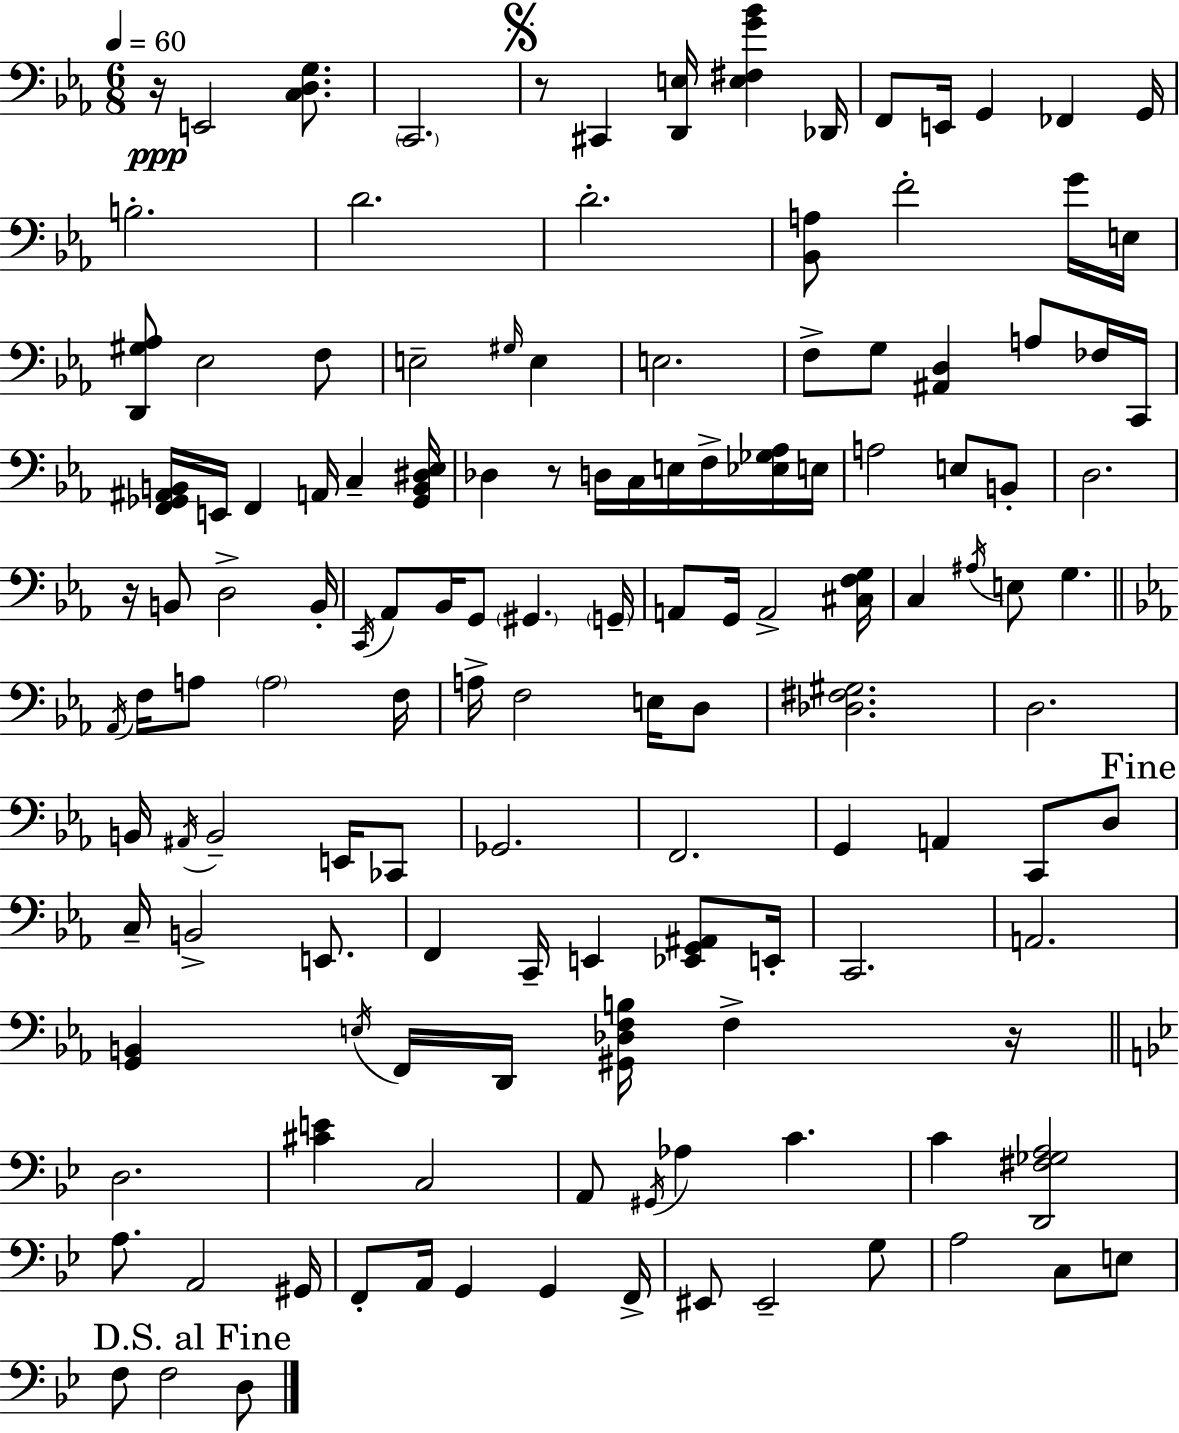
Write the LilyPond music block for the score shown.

{
  \clef bass
  \numericTimeSignature
  \time 6/8
  \key c \minor
  \tempo 4 = 60
  r16\ppp e,2 <c d g>8. | \parenthesize c,2. | \mark \markup { \musicglyph "scripts.segno" } r8 cis,4 <d, e>16 <e fis g' bes'>4 des,16 | f,8 e,16 g,4 fes,4 g,16 | \break b2.-. | d'2. | d'2.-. | <bes, a>8 f'2-. g'16 e16 | \break <d, gis aes>8 ees2 f8 | e2-- \grace { gis16 } e4 | e2. | f8-> g8 <ais, d>4 a8 fes16 c,16 | \break <f, ges, ais, b,>16 e,16 f,4 a,16 c4-- <ges, b, dis ees>16 | des4 r8 d16 c16 e16 f16-> <ees ges aes>16 e16 | a2 e8 b,8-. | d2. | \break r16 b,8 d2-> b,16-. | \acciaccatura { c,16 } aes,8 bes,16 g,8 \parenthesize gis,4. \parenthesize g,16-- | a,8 g,16 a,2-> <cis f g>16 | c4 \acciaccatura { ais16 } e8 g4. | \break \bar "||" \break \key c \minor \acciaccatura { aes,16 } f16 a8 \parenthesize a2 f16 | a16-> f2 e16 d8 | <des fis gis>2. | d2. | \break b,16 \acciaccatura { ais,16 } b,2-- e,16 ces,8 | ges,2. | f,2. | g,4 a,4 c,8 d8 | \break \once \override Score.RehearsalMark.break-visibility = #begin-of-line-invisible \once \override Score.RehearsalMark.self-alignment-X = #RIGHT \mark "Fine" c16-- b,2-> e,8. | f,4 c,16-- e,4 <ees, g, ais,>8 e,16-. | c,2. | a,2. | \break <g, b,>4 \acciaccatura { e16 } f,16 d,16 <gis, des f b>16 f4-> r16 | \bar "||" \break \key bes \major d2. | <cis' e'>4 c2 | a,8 \acciaccatura { gis,16 } aes4 c'4. | c'4 <d, fis ges a>2 | \break a8. a,2 gis,16 | f,8-. a,16 g,4 g,4 f,16-> | eis,8 eis,2-- g8 | a2 c8 e8 | \break f8 f2 d8 | \once \override Score.RehearsalMark.break-visibility = #begin-of-line-invisible \once \override Score.RehearsalMark.self-alignment-X = #RIGHT \mark "D.S. al Fine" \bar "|."
}